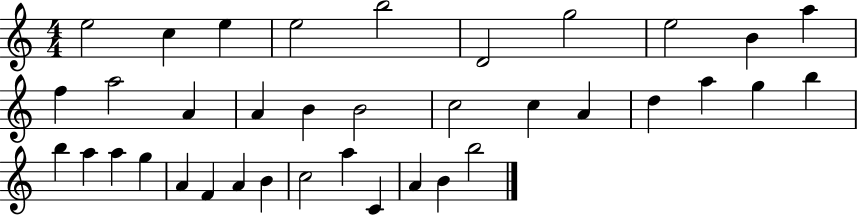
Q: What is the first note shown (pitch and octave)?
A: E5